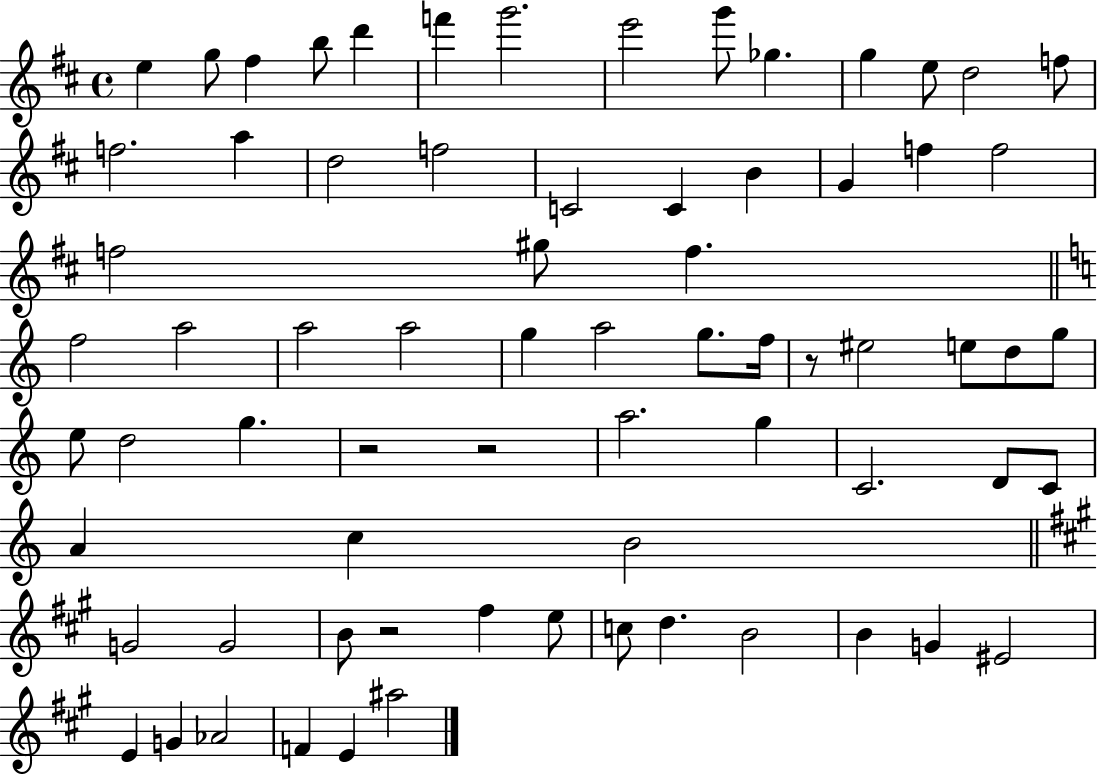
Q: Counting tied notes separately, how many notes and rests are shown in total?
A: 71